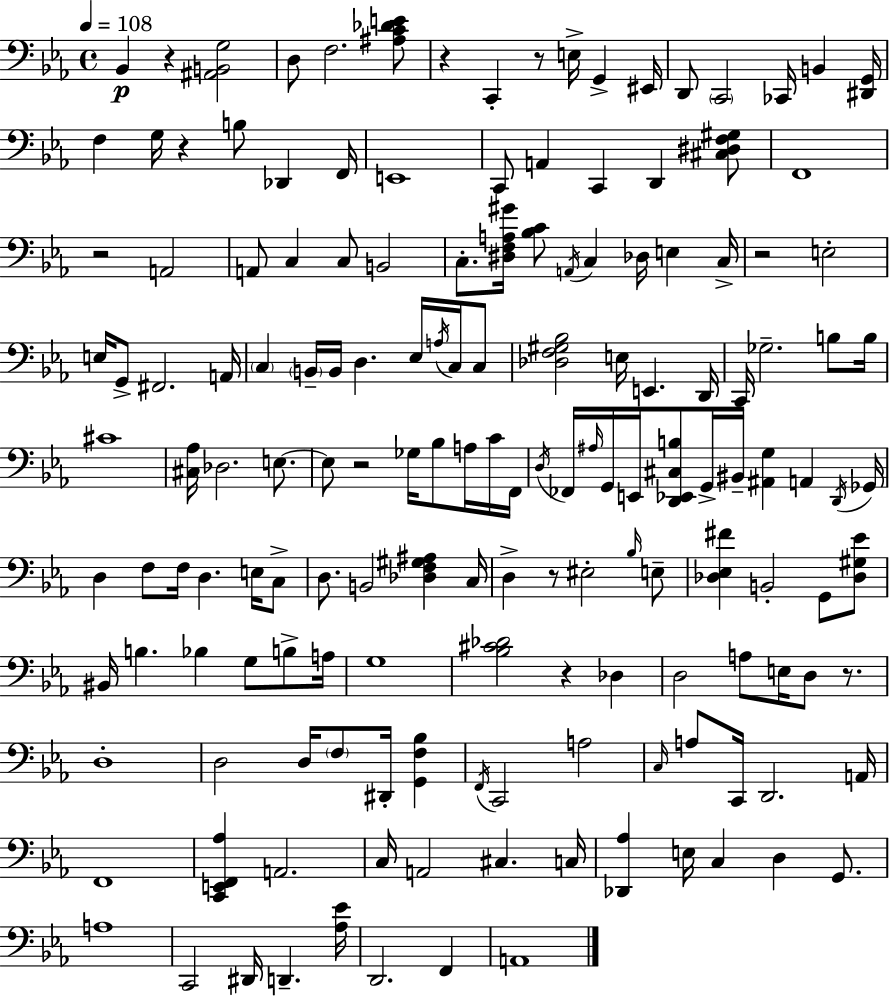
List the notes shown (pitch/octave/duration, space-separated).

Bb2/q R/q [A#2,B2,G3]/h D3/e F3/h. [A#3,C4,Db4,E4]/e R/q C2/q R/e E3/s G2/q E#2/s D2/e C2/h Cb2/s B2/q [D#2,G2]/s F3/q G3/s R/q B3/e Db2/q F2/s E2/w C2/e A2/q C2/q D2/q [C#3,D#3,F3,G#3]/e F2/w R/h A2/h A2/e C3/q C3/e B2/h C3/e. [D#3,F3,A3,G#4]/s [Bb3,C4]/e {A2/s} C3/q Db3/s E3/q C3/s R/h E3/h E3/s G2/e F#2/h. A2/s C3/q B2/s B2/s D3/q. Eb3/s {A3/s} C3/s C3/e [Db3,F3,G#3,Bb3]/h E3/s E2/q. D2/s C2/s Gb3/h. B3/e B3/s C#4/w [C#3,Ab3]/s Db3/h. E3/e. E3/e R/h Gb3/s Bb3/e A3/s C4/s F2/s {D3/s} Fb2/s {A#3/s} G2/s E2/s [D2,Eb2,C#3,B3]/e G2/s B#2/s [A#2,G3]/q A2/q {D2/s} Gb2/s D3/q F3/e F3/s D3/q. E3/s C3/e D3/e. B2/h [Db3,F3,G#3,A#3]/q C3/s D3/q R/e E#3/h {Bb3/s} E3/e [Db3,Eb3,F#4]/q B2/h G2/e [Db3,G#3,Eb4]/e B#2/s B3/q. Bb3/q G3/e B3/e A3/s G3/w [Bb3,C#4,Db4]/h R/q Db3/q D3/h A3/e E3/s D3/e R/e. D3/w D3/h D3/s F3/e D#2/s [G2,F3,Bb3]/q {F2/s} C2/h A3/h {C3/s} A3/e C2/s D2/h. A2/s F2/w [C2,E2,F2,Ab3]/q A2/h. C3/s A2/h C#3/q. C3/s [Db2,Ab3]/q E3/s C3/q D3/q G2/e. A3/w C2/h D#2/s D2/q. [Ab3,Eb4]/s D2/h. F2/q A2/w